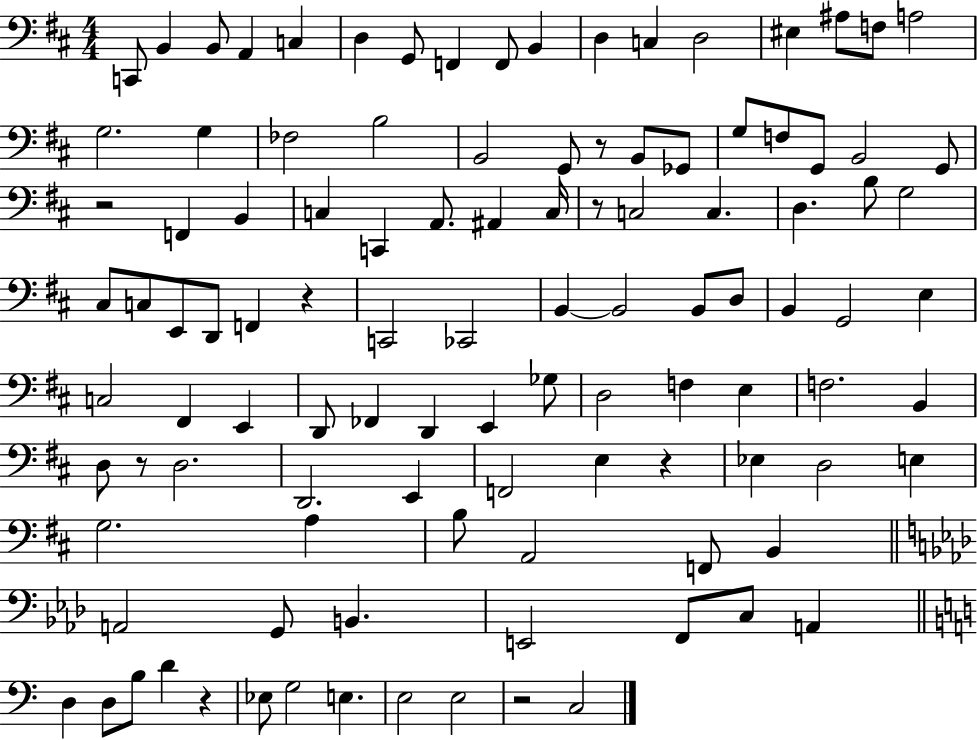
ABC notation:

X:1
T:
M:4/4
L:1/8
K:D clef=bass
=C,, B,,2 B,, A,,2 =C,2 | D,2 G,, =F,,2 =F,, B,,2 | D,2 =C,2 D,4 | ^E,2 ^A, =F, =A,4 |
G,6 G,2 | _F,4 B,4 | B,,4 G,, z B,, _G,, | G, =F, G,, B,,4 G,, |
z4 =F,,2 B,,2 | =C,2 =C,,2 A,,3/2 ^A,,2 =C,/2 | z =C,4 =C,3 | D,3 B, G,4 |
C, =C, E,, D,, =F,,2 z2 | =C,,4 _C,,4 | B,,2- B,,4 B,, D, | B,,2 G,,4 E,2 |
=C,4 F,,2 E,,2 | D,, _F,,2 D,,2 E,,2 _G, | D,4 =F,2 E,2 | =F,6 B,,2 |
D, z D,6 | D,,6 E,,2 | =F,,4 E,2 z2 | _E,2 D,4 =E,2 |
G,6 A,2 | B, A,,4 =F,, B,,2 ||
K:Ab clef=bass
=A,,4 G,, =B,,3 | =E,,4 F,, C, =A,,2 ||
K:C clef=bass
D,2 D, B, D2 z2 | _E, G,4 =E,3 | E,4 E,4 | z4 C,4 |]